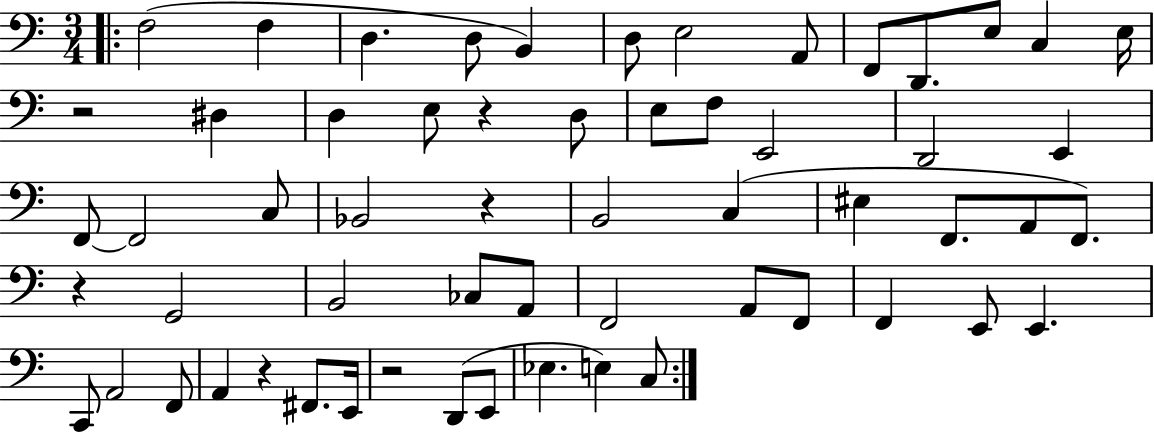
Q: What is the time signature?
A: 3/4